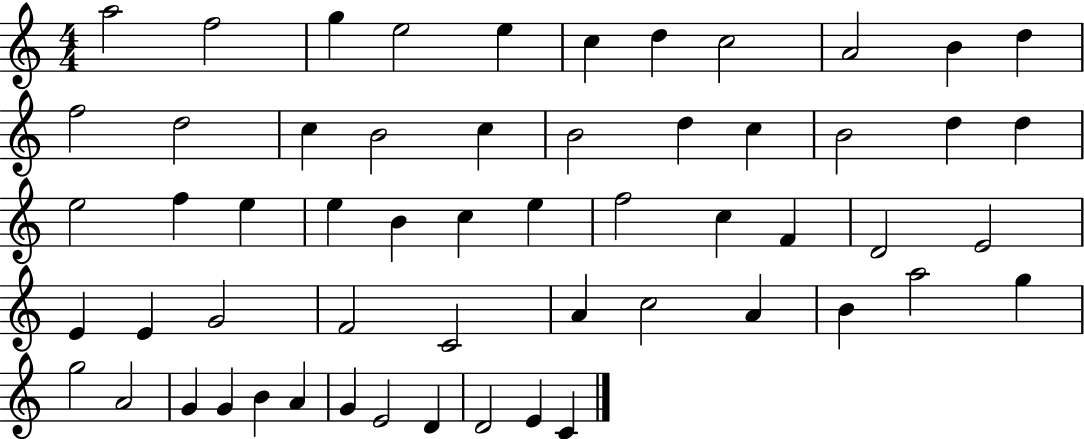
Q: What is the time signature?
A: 4/4